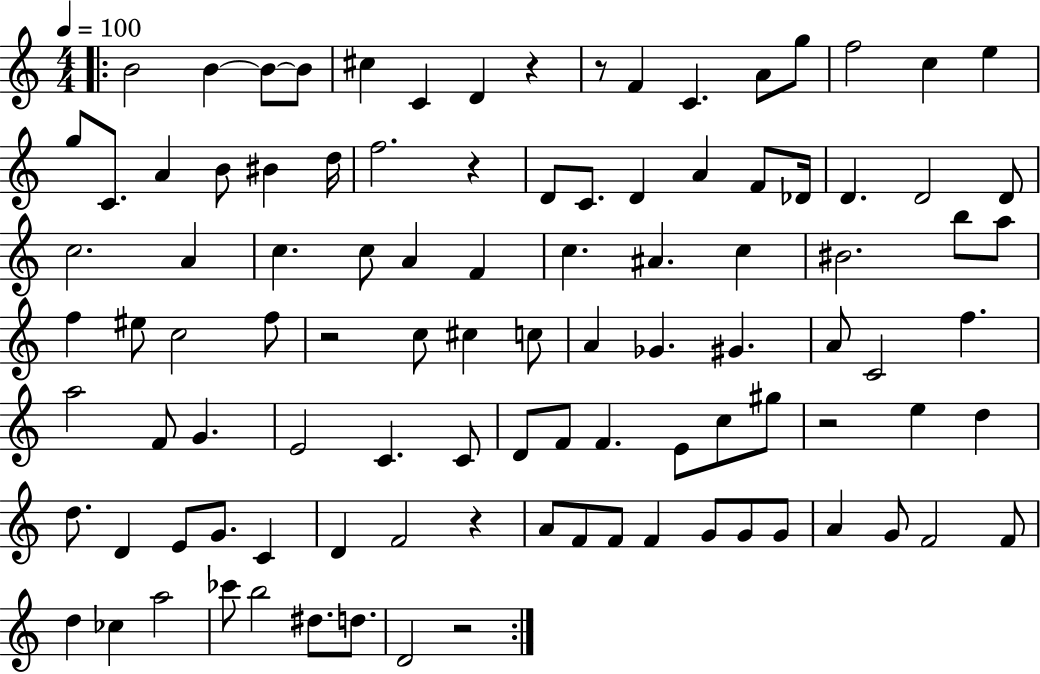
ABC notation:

X:1
T:
M:4/4
L:1/8
Q:1/4=100
K:C
|: B4 B2- B- B | ^c2 =C2 D2 z2 | z F2 C3 A g | f4 c2 e2 |
g C3/2 A2 B ^B2 d/2 | f6 z2 | D C3/2 D2 A2 F _D/2 | D3 D4 D |
c6 A2 | c3 c A2 F2 | c3 ^A3 c2 | ^B6 =b a |
f2 ^e c4 f | z4 c ^c2 =c | A2 _G3 ^G3 | A C4 f3 |
a4 F G3 | E4 C3 C | D F F3 E c ^g | z4 e2 d2 |
d3/2 D2 E G3/2 C2 | D2 F4 z2 | A F F F2 G G G | A2 G F4 F |
d2 _c2 a4 | _c' b4 ^d3/2 =d3/2 | D4 z4 :|